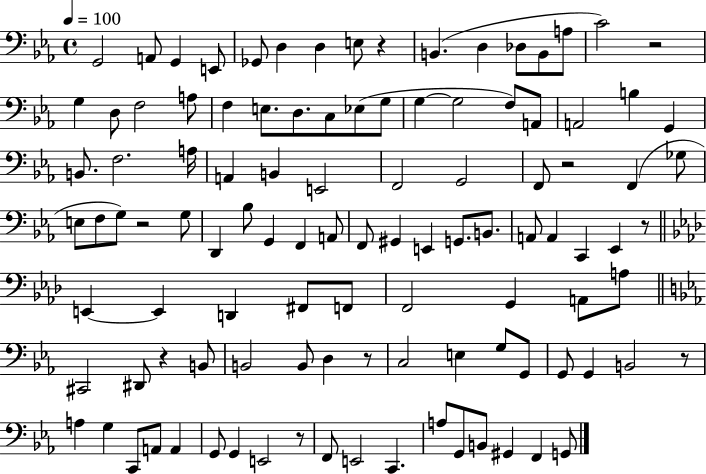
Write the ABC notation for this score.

X:1
T:
M:C
L:1/8
Q:1/4=100
K:Eb clef=bass
G,,4 =A,, G,,2 =E,, | _G,, D,2 D,2 =E, z2 | (=B,,3 D,2 _D, =B,, =A, | C4) z4 |
G,2 D, F,4 =A, | F,2 =E,3/2 D,3/2 C, (_E, G, | G,2- G,4 F,) =A,, | =A,,4 =B,2 G,,2 |
=B,,3/2 F,6 =A,/2 | =A,,2 =B,,2 =E,,4 | F,,4 G,,4 | F,, z4 (F,,2 _G, |
=E, F, G,) z4 G, | D,,2 B, G,,2 F,,2 =A,, | F,, ^G,,2 =E,,2 =G,,3/2 =B,,3/2 | =A,, =A,,2 C,,2 E,,2 z ||
K:Fm clef=bass
=E,,2- =E,,2 =D,,2 ^F,, =F,, | F,,4 G,,2 =A,, =A, ||
K:Eb clef=bass
^C,,4 ^D,, z2 =B,, | =B,,4 =B,, D,2 z | C,4 =E,2 G, G,, | G,, G,,2 =B,,4 z |
=A,2 G,2 C,, =A,, =A,,2 | G,, G,,2 =E,,4 z | F,, =E,,4 C,,3 | =A, G,, =B,, ^G,,2 F,,2 =G,, |]